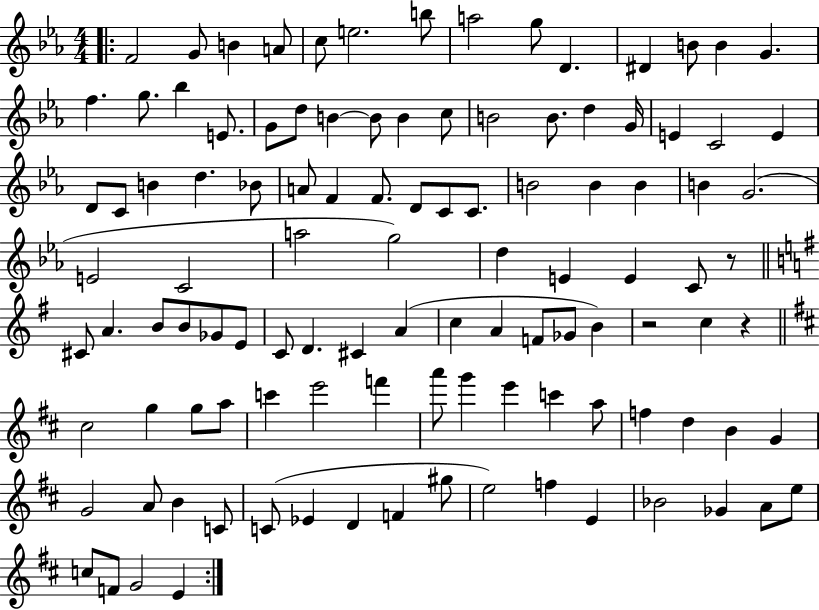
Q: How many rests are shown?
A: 3